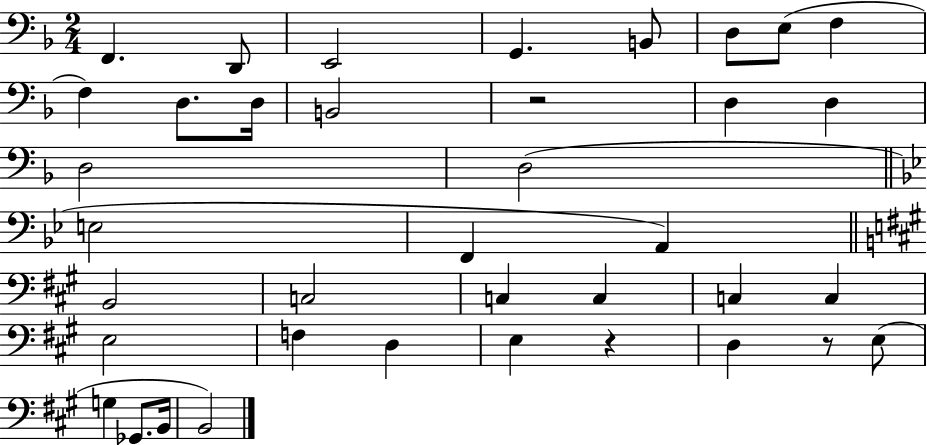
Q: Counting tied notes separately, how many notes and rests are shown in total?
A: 38